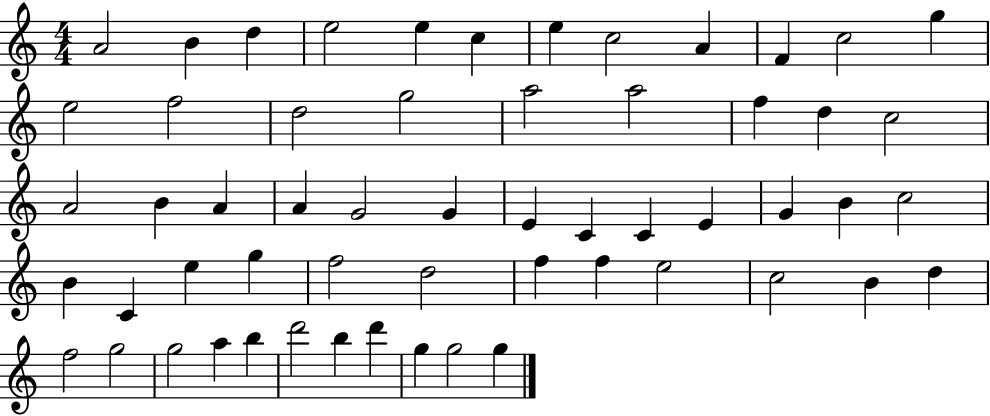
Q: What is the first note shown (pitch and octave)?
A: A4